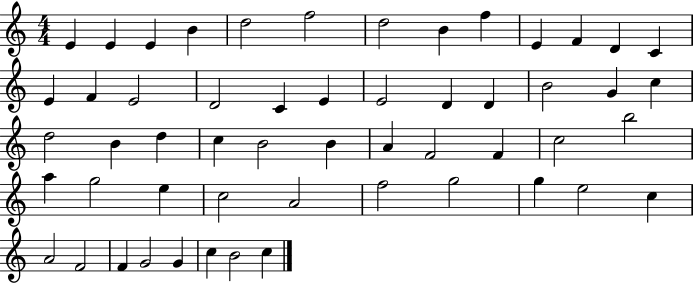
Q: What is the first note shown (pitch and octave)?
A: E4